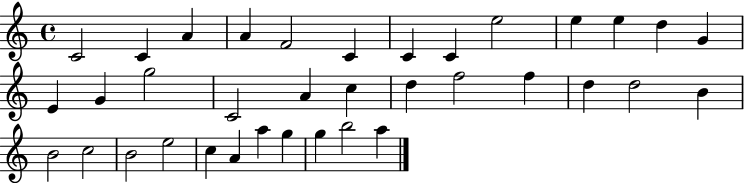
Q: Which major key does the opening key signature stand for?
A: C major